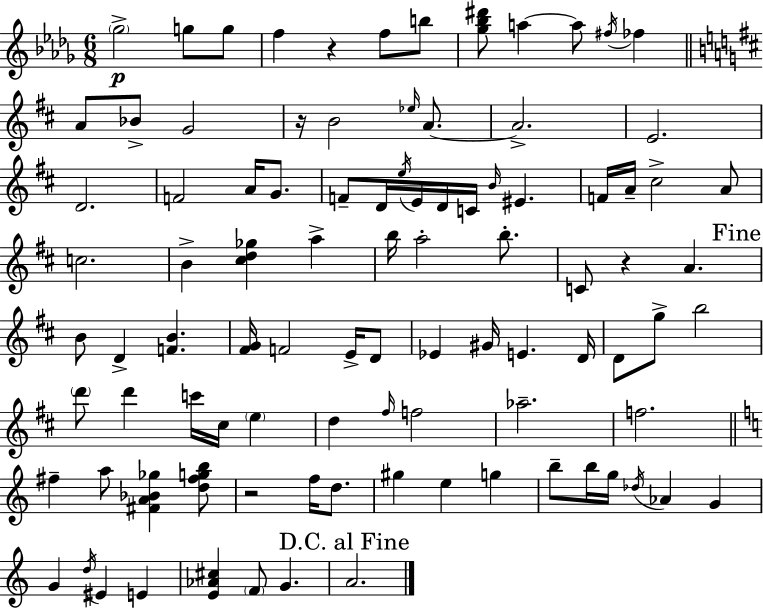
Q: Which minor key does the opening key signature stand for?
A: Bb minor